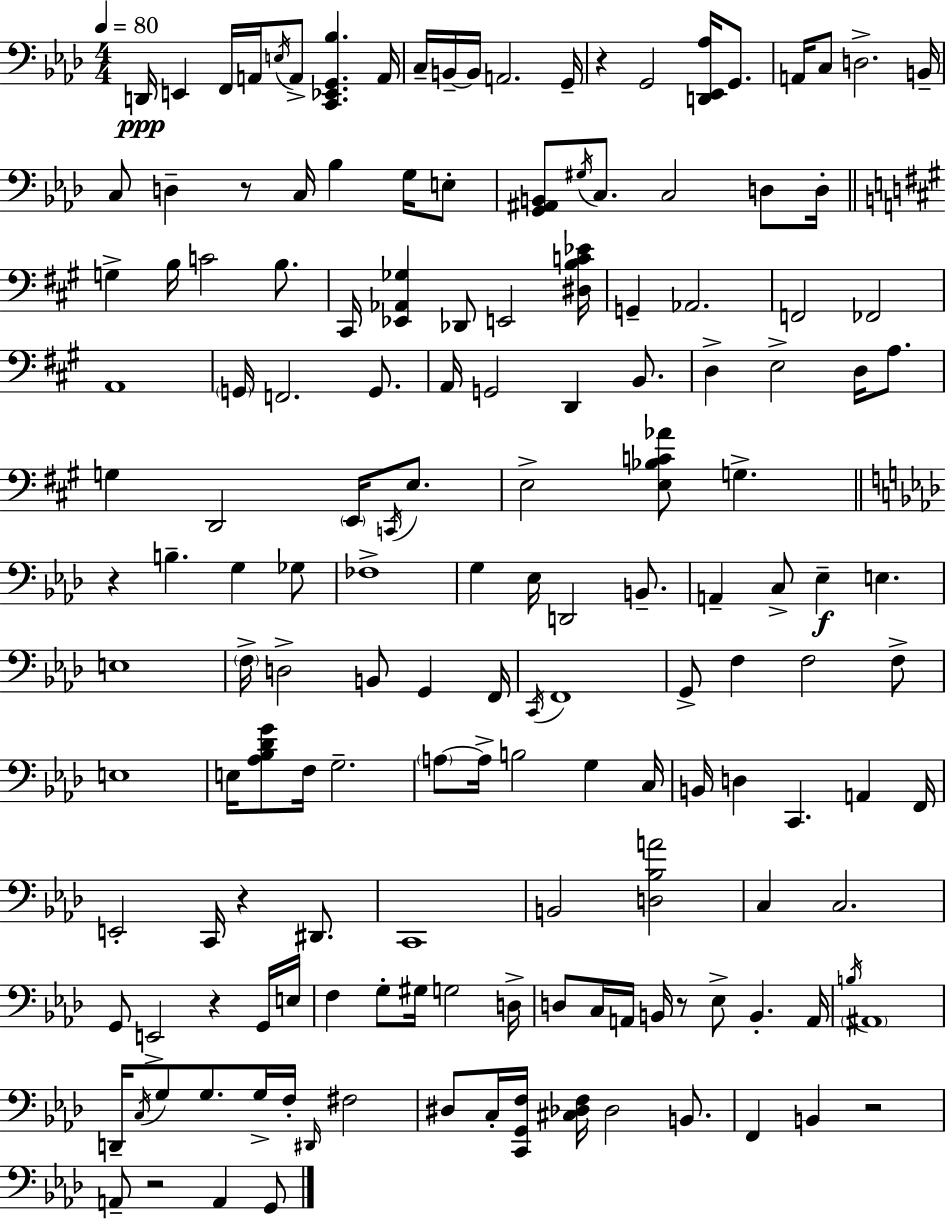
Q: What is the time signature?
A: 4/4